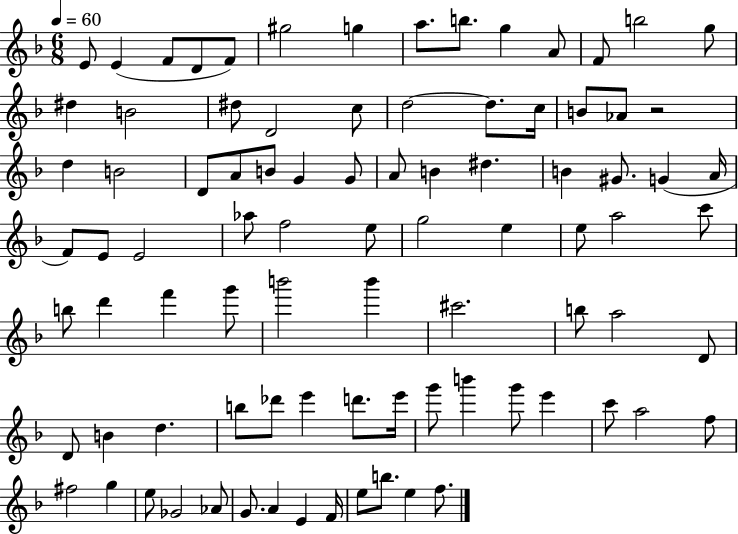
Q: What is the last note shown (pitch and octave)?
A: F5